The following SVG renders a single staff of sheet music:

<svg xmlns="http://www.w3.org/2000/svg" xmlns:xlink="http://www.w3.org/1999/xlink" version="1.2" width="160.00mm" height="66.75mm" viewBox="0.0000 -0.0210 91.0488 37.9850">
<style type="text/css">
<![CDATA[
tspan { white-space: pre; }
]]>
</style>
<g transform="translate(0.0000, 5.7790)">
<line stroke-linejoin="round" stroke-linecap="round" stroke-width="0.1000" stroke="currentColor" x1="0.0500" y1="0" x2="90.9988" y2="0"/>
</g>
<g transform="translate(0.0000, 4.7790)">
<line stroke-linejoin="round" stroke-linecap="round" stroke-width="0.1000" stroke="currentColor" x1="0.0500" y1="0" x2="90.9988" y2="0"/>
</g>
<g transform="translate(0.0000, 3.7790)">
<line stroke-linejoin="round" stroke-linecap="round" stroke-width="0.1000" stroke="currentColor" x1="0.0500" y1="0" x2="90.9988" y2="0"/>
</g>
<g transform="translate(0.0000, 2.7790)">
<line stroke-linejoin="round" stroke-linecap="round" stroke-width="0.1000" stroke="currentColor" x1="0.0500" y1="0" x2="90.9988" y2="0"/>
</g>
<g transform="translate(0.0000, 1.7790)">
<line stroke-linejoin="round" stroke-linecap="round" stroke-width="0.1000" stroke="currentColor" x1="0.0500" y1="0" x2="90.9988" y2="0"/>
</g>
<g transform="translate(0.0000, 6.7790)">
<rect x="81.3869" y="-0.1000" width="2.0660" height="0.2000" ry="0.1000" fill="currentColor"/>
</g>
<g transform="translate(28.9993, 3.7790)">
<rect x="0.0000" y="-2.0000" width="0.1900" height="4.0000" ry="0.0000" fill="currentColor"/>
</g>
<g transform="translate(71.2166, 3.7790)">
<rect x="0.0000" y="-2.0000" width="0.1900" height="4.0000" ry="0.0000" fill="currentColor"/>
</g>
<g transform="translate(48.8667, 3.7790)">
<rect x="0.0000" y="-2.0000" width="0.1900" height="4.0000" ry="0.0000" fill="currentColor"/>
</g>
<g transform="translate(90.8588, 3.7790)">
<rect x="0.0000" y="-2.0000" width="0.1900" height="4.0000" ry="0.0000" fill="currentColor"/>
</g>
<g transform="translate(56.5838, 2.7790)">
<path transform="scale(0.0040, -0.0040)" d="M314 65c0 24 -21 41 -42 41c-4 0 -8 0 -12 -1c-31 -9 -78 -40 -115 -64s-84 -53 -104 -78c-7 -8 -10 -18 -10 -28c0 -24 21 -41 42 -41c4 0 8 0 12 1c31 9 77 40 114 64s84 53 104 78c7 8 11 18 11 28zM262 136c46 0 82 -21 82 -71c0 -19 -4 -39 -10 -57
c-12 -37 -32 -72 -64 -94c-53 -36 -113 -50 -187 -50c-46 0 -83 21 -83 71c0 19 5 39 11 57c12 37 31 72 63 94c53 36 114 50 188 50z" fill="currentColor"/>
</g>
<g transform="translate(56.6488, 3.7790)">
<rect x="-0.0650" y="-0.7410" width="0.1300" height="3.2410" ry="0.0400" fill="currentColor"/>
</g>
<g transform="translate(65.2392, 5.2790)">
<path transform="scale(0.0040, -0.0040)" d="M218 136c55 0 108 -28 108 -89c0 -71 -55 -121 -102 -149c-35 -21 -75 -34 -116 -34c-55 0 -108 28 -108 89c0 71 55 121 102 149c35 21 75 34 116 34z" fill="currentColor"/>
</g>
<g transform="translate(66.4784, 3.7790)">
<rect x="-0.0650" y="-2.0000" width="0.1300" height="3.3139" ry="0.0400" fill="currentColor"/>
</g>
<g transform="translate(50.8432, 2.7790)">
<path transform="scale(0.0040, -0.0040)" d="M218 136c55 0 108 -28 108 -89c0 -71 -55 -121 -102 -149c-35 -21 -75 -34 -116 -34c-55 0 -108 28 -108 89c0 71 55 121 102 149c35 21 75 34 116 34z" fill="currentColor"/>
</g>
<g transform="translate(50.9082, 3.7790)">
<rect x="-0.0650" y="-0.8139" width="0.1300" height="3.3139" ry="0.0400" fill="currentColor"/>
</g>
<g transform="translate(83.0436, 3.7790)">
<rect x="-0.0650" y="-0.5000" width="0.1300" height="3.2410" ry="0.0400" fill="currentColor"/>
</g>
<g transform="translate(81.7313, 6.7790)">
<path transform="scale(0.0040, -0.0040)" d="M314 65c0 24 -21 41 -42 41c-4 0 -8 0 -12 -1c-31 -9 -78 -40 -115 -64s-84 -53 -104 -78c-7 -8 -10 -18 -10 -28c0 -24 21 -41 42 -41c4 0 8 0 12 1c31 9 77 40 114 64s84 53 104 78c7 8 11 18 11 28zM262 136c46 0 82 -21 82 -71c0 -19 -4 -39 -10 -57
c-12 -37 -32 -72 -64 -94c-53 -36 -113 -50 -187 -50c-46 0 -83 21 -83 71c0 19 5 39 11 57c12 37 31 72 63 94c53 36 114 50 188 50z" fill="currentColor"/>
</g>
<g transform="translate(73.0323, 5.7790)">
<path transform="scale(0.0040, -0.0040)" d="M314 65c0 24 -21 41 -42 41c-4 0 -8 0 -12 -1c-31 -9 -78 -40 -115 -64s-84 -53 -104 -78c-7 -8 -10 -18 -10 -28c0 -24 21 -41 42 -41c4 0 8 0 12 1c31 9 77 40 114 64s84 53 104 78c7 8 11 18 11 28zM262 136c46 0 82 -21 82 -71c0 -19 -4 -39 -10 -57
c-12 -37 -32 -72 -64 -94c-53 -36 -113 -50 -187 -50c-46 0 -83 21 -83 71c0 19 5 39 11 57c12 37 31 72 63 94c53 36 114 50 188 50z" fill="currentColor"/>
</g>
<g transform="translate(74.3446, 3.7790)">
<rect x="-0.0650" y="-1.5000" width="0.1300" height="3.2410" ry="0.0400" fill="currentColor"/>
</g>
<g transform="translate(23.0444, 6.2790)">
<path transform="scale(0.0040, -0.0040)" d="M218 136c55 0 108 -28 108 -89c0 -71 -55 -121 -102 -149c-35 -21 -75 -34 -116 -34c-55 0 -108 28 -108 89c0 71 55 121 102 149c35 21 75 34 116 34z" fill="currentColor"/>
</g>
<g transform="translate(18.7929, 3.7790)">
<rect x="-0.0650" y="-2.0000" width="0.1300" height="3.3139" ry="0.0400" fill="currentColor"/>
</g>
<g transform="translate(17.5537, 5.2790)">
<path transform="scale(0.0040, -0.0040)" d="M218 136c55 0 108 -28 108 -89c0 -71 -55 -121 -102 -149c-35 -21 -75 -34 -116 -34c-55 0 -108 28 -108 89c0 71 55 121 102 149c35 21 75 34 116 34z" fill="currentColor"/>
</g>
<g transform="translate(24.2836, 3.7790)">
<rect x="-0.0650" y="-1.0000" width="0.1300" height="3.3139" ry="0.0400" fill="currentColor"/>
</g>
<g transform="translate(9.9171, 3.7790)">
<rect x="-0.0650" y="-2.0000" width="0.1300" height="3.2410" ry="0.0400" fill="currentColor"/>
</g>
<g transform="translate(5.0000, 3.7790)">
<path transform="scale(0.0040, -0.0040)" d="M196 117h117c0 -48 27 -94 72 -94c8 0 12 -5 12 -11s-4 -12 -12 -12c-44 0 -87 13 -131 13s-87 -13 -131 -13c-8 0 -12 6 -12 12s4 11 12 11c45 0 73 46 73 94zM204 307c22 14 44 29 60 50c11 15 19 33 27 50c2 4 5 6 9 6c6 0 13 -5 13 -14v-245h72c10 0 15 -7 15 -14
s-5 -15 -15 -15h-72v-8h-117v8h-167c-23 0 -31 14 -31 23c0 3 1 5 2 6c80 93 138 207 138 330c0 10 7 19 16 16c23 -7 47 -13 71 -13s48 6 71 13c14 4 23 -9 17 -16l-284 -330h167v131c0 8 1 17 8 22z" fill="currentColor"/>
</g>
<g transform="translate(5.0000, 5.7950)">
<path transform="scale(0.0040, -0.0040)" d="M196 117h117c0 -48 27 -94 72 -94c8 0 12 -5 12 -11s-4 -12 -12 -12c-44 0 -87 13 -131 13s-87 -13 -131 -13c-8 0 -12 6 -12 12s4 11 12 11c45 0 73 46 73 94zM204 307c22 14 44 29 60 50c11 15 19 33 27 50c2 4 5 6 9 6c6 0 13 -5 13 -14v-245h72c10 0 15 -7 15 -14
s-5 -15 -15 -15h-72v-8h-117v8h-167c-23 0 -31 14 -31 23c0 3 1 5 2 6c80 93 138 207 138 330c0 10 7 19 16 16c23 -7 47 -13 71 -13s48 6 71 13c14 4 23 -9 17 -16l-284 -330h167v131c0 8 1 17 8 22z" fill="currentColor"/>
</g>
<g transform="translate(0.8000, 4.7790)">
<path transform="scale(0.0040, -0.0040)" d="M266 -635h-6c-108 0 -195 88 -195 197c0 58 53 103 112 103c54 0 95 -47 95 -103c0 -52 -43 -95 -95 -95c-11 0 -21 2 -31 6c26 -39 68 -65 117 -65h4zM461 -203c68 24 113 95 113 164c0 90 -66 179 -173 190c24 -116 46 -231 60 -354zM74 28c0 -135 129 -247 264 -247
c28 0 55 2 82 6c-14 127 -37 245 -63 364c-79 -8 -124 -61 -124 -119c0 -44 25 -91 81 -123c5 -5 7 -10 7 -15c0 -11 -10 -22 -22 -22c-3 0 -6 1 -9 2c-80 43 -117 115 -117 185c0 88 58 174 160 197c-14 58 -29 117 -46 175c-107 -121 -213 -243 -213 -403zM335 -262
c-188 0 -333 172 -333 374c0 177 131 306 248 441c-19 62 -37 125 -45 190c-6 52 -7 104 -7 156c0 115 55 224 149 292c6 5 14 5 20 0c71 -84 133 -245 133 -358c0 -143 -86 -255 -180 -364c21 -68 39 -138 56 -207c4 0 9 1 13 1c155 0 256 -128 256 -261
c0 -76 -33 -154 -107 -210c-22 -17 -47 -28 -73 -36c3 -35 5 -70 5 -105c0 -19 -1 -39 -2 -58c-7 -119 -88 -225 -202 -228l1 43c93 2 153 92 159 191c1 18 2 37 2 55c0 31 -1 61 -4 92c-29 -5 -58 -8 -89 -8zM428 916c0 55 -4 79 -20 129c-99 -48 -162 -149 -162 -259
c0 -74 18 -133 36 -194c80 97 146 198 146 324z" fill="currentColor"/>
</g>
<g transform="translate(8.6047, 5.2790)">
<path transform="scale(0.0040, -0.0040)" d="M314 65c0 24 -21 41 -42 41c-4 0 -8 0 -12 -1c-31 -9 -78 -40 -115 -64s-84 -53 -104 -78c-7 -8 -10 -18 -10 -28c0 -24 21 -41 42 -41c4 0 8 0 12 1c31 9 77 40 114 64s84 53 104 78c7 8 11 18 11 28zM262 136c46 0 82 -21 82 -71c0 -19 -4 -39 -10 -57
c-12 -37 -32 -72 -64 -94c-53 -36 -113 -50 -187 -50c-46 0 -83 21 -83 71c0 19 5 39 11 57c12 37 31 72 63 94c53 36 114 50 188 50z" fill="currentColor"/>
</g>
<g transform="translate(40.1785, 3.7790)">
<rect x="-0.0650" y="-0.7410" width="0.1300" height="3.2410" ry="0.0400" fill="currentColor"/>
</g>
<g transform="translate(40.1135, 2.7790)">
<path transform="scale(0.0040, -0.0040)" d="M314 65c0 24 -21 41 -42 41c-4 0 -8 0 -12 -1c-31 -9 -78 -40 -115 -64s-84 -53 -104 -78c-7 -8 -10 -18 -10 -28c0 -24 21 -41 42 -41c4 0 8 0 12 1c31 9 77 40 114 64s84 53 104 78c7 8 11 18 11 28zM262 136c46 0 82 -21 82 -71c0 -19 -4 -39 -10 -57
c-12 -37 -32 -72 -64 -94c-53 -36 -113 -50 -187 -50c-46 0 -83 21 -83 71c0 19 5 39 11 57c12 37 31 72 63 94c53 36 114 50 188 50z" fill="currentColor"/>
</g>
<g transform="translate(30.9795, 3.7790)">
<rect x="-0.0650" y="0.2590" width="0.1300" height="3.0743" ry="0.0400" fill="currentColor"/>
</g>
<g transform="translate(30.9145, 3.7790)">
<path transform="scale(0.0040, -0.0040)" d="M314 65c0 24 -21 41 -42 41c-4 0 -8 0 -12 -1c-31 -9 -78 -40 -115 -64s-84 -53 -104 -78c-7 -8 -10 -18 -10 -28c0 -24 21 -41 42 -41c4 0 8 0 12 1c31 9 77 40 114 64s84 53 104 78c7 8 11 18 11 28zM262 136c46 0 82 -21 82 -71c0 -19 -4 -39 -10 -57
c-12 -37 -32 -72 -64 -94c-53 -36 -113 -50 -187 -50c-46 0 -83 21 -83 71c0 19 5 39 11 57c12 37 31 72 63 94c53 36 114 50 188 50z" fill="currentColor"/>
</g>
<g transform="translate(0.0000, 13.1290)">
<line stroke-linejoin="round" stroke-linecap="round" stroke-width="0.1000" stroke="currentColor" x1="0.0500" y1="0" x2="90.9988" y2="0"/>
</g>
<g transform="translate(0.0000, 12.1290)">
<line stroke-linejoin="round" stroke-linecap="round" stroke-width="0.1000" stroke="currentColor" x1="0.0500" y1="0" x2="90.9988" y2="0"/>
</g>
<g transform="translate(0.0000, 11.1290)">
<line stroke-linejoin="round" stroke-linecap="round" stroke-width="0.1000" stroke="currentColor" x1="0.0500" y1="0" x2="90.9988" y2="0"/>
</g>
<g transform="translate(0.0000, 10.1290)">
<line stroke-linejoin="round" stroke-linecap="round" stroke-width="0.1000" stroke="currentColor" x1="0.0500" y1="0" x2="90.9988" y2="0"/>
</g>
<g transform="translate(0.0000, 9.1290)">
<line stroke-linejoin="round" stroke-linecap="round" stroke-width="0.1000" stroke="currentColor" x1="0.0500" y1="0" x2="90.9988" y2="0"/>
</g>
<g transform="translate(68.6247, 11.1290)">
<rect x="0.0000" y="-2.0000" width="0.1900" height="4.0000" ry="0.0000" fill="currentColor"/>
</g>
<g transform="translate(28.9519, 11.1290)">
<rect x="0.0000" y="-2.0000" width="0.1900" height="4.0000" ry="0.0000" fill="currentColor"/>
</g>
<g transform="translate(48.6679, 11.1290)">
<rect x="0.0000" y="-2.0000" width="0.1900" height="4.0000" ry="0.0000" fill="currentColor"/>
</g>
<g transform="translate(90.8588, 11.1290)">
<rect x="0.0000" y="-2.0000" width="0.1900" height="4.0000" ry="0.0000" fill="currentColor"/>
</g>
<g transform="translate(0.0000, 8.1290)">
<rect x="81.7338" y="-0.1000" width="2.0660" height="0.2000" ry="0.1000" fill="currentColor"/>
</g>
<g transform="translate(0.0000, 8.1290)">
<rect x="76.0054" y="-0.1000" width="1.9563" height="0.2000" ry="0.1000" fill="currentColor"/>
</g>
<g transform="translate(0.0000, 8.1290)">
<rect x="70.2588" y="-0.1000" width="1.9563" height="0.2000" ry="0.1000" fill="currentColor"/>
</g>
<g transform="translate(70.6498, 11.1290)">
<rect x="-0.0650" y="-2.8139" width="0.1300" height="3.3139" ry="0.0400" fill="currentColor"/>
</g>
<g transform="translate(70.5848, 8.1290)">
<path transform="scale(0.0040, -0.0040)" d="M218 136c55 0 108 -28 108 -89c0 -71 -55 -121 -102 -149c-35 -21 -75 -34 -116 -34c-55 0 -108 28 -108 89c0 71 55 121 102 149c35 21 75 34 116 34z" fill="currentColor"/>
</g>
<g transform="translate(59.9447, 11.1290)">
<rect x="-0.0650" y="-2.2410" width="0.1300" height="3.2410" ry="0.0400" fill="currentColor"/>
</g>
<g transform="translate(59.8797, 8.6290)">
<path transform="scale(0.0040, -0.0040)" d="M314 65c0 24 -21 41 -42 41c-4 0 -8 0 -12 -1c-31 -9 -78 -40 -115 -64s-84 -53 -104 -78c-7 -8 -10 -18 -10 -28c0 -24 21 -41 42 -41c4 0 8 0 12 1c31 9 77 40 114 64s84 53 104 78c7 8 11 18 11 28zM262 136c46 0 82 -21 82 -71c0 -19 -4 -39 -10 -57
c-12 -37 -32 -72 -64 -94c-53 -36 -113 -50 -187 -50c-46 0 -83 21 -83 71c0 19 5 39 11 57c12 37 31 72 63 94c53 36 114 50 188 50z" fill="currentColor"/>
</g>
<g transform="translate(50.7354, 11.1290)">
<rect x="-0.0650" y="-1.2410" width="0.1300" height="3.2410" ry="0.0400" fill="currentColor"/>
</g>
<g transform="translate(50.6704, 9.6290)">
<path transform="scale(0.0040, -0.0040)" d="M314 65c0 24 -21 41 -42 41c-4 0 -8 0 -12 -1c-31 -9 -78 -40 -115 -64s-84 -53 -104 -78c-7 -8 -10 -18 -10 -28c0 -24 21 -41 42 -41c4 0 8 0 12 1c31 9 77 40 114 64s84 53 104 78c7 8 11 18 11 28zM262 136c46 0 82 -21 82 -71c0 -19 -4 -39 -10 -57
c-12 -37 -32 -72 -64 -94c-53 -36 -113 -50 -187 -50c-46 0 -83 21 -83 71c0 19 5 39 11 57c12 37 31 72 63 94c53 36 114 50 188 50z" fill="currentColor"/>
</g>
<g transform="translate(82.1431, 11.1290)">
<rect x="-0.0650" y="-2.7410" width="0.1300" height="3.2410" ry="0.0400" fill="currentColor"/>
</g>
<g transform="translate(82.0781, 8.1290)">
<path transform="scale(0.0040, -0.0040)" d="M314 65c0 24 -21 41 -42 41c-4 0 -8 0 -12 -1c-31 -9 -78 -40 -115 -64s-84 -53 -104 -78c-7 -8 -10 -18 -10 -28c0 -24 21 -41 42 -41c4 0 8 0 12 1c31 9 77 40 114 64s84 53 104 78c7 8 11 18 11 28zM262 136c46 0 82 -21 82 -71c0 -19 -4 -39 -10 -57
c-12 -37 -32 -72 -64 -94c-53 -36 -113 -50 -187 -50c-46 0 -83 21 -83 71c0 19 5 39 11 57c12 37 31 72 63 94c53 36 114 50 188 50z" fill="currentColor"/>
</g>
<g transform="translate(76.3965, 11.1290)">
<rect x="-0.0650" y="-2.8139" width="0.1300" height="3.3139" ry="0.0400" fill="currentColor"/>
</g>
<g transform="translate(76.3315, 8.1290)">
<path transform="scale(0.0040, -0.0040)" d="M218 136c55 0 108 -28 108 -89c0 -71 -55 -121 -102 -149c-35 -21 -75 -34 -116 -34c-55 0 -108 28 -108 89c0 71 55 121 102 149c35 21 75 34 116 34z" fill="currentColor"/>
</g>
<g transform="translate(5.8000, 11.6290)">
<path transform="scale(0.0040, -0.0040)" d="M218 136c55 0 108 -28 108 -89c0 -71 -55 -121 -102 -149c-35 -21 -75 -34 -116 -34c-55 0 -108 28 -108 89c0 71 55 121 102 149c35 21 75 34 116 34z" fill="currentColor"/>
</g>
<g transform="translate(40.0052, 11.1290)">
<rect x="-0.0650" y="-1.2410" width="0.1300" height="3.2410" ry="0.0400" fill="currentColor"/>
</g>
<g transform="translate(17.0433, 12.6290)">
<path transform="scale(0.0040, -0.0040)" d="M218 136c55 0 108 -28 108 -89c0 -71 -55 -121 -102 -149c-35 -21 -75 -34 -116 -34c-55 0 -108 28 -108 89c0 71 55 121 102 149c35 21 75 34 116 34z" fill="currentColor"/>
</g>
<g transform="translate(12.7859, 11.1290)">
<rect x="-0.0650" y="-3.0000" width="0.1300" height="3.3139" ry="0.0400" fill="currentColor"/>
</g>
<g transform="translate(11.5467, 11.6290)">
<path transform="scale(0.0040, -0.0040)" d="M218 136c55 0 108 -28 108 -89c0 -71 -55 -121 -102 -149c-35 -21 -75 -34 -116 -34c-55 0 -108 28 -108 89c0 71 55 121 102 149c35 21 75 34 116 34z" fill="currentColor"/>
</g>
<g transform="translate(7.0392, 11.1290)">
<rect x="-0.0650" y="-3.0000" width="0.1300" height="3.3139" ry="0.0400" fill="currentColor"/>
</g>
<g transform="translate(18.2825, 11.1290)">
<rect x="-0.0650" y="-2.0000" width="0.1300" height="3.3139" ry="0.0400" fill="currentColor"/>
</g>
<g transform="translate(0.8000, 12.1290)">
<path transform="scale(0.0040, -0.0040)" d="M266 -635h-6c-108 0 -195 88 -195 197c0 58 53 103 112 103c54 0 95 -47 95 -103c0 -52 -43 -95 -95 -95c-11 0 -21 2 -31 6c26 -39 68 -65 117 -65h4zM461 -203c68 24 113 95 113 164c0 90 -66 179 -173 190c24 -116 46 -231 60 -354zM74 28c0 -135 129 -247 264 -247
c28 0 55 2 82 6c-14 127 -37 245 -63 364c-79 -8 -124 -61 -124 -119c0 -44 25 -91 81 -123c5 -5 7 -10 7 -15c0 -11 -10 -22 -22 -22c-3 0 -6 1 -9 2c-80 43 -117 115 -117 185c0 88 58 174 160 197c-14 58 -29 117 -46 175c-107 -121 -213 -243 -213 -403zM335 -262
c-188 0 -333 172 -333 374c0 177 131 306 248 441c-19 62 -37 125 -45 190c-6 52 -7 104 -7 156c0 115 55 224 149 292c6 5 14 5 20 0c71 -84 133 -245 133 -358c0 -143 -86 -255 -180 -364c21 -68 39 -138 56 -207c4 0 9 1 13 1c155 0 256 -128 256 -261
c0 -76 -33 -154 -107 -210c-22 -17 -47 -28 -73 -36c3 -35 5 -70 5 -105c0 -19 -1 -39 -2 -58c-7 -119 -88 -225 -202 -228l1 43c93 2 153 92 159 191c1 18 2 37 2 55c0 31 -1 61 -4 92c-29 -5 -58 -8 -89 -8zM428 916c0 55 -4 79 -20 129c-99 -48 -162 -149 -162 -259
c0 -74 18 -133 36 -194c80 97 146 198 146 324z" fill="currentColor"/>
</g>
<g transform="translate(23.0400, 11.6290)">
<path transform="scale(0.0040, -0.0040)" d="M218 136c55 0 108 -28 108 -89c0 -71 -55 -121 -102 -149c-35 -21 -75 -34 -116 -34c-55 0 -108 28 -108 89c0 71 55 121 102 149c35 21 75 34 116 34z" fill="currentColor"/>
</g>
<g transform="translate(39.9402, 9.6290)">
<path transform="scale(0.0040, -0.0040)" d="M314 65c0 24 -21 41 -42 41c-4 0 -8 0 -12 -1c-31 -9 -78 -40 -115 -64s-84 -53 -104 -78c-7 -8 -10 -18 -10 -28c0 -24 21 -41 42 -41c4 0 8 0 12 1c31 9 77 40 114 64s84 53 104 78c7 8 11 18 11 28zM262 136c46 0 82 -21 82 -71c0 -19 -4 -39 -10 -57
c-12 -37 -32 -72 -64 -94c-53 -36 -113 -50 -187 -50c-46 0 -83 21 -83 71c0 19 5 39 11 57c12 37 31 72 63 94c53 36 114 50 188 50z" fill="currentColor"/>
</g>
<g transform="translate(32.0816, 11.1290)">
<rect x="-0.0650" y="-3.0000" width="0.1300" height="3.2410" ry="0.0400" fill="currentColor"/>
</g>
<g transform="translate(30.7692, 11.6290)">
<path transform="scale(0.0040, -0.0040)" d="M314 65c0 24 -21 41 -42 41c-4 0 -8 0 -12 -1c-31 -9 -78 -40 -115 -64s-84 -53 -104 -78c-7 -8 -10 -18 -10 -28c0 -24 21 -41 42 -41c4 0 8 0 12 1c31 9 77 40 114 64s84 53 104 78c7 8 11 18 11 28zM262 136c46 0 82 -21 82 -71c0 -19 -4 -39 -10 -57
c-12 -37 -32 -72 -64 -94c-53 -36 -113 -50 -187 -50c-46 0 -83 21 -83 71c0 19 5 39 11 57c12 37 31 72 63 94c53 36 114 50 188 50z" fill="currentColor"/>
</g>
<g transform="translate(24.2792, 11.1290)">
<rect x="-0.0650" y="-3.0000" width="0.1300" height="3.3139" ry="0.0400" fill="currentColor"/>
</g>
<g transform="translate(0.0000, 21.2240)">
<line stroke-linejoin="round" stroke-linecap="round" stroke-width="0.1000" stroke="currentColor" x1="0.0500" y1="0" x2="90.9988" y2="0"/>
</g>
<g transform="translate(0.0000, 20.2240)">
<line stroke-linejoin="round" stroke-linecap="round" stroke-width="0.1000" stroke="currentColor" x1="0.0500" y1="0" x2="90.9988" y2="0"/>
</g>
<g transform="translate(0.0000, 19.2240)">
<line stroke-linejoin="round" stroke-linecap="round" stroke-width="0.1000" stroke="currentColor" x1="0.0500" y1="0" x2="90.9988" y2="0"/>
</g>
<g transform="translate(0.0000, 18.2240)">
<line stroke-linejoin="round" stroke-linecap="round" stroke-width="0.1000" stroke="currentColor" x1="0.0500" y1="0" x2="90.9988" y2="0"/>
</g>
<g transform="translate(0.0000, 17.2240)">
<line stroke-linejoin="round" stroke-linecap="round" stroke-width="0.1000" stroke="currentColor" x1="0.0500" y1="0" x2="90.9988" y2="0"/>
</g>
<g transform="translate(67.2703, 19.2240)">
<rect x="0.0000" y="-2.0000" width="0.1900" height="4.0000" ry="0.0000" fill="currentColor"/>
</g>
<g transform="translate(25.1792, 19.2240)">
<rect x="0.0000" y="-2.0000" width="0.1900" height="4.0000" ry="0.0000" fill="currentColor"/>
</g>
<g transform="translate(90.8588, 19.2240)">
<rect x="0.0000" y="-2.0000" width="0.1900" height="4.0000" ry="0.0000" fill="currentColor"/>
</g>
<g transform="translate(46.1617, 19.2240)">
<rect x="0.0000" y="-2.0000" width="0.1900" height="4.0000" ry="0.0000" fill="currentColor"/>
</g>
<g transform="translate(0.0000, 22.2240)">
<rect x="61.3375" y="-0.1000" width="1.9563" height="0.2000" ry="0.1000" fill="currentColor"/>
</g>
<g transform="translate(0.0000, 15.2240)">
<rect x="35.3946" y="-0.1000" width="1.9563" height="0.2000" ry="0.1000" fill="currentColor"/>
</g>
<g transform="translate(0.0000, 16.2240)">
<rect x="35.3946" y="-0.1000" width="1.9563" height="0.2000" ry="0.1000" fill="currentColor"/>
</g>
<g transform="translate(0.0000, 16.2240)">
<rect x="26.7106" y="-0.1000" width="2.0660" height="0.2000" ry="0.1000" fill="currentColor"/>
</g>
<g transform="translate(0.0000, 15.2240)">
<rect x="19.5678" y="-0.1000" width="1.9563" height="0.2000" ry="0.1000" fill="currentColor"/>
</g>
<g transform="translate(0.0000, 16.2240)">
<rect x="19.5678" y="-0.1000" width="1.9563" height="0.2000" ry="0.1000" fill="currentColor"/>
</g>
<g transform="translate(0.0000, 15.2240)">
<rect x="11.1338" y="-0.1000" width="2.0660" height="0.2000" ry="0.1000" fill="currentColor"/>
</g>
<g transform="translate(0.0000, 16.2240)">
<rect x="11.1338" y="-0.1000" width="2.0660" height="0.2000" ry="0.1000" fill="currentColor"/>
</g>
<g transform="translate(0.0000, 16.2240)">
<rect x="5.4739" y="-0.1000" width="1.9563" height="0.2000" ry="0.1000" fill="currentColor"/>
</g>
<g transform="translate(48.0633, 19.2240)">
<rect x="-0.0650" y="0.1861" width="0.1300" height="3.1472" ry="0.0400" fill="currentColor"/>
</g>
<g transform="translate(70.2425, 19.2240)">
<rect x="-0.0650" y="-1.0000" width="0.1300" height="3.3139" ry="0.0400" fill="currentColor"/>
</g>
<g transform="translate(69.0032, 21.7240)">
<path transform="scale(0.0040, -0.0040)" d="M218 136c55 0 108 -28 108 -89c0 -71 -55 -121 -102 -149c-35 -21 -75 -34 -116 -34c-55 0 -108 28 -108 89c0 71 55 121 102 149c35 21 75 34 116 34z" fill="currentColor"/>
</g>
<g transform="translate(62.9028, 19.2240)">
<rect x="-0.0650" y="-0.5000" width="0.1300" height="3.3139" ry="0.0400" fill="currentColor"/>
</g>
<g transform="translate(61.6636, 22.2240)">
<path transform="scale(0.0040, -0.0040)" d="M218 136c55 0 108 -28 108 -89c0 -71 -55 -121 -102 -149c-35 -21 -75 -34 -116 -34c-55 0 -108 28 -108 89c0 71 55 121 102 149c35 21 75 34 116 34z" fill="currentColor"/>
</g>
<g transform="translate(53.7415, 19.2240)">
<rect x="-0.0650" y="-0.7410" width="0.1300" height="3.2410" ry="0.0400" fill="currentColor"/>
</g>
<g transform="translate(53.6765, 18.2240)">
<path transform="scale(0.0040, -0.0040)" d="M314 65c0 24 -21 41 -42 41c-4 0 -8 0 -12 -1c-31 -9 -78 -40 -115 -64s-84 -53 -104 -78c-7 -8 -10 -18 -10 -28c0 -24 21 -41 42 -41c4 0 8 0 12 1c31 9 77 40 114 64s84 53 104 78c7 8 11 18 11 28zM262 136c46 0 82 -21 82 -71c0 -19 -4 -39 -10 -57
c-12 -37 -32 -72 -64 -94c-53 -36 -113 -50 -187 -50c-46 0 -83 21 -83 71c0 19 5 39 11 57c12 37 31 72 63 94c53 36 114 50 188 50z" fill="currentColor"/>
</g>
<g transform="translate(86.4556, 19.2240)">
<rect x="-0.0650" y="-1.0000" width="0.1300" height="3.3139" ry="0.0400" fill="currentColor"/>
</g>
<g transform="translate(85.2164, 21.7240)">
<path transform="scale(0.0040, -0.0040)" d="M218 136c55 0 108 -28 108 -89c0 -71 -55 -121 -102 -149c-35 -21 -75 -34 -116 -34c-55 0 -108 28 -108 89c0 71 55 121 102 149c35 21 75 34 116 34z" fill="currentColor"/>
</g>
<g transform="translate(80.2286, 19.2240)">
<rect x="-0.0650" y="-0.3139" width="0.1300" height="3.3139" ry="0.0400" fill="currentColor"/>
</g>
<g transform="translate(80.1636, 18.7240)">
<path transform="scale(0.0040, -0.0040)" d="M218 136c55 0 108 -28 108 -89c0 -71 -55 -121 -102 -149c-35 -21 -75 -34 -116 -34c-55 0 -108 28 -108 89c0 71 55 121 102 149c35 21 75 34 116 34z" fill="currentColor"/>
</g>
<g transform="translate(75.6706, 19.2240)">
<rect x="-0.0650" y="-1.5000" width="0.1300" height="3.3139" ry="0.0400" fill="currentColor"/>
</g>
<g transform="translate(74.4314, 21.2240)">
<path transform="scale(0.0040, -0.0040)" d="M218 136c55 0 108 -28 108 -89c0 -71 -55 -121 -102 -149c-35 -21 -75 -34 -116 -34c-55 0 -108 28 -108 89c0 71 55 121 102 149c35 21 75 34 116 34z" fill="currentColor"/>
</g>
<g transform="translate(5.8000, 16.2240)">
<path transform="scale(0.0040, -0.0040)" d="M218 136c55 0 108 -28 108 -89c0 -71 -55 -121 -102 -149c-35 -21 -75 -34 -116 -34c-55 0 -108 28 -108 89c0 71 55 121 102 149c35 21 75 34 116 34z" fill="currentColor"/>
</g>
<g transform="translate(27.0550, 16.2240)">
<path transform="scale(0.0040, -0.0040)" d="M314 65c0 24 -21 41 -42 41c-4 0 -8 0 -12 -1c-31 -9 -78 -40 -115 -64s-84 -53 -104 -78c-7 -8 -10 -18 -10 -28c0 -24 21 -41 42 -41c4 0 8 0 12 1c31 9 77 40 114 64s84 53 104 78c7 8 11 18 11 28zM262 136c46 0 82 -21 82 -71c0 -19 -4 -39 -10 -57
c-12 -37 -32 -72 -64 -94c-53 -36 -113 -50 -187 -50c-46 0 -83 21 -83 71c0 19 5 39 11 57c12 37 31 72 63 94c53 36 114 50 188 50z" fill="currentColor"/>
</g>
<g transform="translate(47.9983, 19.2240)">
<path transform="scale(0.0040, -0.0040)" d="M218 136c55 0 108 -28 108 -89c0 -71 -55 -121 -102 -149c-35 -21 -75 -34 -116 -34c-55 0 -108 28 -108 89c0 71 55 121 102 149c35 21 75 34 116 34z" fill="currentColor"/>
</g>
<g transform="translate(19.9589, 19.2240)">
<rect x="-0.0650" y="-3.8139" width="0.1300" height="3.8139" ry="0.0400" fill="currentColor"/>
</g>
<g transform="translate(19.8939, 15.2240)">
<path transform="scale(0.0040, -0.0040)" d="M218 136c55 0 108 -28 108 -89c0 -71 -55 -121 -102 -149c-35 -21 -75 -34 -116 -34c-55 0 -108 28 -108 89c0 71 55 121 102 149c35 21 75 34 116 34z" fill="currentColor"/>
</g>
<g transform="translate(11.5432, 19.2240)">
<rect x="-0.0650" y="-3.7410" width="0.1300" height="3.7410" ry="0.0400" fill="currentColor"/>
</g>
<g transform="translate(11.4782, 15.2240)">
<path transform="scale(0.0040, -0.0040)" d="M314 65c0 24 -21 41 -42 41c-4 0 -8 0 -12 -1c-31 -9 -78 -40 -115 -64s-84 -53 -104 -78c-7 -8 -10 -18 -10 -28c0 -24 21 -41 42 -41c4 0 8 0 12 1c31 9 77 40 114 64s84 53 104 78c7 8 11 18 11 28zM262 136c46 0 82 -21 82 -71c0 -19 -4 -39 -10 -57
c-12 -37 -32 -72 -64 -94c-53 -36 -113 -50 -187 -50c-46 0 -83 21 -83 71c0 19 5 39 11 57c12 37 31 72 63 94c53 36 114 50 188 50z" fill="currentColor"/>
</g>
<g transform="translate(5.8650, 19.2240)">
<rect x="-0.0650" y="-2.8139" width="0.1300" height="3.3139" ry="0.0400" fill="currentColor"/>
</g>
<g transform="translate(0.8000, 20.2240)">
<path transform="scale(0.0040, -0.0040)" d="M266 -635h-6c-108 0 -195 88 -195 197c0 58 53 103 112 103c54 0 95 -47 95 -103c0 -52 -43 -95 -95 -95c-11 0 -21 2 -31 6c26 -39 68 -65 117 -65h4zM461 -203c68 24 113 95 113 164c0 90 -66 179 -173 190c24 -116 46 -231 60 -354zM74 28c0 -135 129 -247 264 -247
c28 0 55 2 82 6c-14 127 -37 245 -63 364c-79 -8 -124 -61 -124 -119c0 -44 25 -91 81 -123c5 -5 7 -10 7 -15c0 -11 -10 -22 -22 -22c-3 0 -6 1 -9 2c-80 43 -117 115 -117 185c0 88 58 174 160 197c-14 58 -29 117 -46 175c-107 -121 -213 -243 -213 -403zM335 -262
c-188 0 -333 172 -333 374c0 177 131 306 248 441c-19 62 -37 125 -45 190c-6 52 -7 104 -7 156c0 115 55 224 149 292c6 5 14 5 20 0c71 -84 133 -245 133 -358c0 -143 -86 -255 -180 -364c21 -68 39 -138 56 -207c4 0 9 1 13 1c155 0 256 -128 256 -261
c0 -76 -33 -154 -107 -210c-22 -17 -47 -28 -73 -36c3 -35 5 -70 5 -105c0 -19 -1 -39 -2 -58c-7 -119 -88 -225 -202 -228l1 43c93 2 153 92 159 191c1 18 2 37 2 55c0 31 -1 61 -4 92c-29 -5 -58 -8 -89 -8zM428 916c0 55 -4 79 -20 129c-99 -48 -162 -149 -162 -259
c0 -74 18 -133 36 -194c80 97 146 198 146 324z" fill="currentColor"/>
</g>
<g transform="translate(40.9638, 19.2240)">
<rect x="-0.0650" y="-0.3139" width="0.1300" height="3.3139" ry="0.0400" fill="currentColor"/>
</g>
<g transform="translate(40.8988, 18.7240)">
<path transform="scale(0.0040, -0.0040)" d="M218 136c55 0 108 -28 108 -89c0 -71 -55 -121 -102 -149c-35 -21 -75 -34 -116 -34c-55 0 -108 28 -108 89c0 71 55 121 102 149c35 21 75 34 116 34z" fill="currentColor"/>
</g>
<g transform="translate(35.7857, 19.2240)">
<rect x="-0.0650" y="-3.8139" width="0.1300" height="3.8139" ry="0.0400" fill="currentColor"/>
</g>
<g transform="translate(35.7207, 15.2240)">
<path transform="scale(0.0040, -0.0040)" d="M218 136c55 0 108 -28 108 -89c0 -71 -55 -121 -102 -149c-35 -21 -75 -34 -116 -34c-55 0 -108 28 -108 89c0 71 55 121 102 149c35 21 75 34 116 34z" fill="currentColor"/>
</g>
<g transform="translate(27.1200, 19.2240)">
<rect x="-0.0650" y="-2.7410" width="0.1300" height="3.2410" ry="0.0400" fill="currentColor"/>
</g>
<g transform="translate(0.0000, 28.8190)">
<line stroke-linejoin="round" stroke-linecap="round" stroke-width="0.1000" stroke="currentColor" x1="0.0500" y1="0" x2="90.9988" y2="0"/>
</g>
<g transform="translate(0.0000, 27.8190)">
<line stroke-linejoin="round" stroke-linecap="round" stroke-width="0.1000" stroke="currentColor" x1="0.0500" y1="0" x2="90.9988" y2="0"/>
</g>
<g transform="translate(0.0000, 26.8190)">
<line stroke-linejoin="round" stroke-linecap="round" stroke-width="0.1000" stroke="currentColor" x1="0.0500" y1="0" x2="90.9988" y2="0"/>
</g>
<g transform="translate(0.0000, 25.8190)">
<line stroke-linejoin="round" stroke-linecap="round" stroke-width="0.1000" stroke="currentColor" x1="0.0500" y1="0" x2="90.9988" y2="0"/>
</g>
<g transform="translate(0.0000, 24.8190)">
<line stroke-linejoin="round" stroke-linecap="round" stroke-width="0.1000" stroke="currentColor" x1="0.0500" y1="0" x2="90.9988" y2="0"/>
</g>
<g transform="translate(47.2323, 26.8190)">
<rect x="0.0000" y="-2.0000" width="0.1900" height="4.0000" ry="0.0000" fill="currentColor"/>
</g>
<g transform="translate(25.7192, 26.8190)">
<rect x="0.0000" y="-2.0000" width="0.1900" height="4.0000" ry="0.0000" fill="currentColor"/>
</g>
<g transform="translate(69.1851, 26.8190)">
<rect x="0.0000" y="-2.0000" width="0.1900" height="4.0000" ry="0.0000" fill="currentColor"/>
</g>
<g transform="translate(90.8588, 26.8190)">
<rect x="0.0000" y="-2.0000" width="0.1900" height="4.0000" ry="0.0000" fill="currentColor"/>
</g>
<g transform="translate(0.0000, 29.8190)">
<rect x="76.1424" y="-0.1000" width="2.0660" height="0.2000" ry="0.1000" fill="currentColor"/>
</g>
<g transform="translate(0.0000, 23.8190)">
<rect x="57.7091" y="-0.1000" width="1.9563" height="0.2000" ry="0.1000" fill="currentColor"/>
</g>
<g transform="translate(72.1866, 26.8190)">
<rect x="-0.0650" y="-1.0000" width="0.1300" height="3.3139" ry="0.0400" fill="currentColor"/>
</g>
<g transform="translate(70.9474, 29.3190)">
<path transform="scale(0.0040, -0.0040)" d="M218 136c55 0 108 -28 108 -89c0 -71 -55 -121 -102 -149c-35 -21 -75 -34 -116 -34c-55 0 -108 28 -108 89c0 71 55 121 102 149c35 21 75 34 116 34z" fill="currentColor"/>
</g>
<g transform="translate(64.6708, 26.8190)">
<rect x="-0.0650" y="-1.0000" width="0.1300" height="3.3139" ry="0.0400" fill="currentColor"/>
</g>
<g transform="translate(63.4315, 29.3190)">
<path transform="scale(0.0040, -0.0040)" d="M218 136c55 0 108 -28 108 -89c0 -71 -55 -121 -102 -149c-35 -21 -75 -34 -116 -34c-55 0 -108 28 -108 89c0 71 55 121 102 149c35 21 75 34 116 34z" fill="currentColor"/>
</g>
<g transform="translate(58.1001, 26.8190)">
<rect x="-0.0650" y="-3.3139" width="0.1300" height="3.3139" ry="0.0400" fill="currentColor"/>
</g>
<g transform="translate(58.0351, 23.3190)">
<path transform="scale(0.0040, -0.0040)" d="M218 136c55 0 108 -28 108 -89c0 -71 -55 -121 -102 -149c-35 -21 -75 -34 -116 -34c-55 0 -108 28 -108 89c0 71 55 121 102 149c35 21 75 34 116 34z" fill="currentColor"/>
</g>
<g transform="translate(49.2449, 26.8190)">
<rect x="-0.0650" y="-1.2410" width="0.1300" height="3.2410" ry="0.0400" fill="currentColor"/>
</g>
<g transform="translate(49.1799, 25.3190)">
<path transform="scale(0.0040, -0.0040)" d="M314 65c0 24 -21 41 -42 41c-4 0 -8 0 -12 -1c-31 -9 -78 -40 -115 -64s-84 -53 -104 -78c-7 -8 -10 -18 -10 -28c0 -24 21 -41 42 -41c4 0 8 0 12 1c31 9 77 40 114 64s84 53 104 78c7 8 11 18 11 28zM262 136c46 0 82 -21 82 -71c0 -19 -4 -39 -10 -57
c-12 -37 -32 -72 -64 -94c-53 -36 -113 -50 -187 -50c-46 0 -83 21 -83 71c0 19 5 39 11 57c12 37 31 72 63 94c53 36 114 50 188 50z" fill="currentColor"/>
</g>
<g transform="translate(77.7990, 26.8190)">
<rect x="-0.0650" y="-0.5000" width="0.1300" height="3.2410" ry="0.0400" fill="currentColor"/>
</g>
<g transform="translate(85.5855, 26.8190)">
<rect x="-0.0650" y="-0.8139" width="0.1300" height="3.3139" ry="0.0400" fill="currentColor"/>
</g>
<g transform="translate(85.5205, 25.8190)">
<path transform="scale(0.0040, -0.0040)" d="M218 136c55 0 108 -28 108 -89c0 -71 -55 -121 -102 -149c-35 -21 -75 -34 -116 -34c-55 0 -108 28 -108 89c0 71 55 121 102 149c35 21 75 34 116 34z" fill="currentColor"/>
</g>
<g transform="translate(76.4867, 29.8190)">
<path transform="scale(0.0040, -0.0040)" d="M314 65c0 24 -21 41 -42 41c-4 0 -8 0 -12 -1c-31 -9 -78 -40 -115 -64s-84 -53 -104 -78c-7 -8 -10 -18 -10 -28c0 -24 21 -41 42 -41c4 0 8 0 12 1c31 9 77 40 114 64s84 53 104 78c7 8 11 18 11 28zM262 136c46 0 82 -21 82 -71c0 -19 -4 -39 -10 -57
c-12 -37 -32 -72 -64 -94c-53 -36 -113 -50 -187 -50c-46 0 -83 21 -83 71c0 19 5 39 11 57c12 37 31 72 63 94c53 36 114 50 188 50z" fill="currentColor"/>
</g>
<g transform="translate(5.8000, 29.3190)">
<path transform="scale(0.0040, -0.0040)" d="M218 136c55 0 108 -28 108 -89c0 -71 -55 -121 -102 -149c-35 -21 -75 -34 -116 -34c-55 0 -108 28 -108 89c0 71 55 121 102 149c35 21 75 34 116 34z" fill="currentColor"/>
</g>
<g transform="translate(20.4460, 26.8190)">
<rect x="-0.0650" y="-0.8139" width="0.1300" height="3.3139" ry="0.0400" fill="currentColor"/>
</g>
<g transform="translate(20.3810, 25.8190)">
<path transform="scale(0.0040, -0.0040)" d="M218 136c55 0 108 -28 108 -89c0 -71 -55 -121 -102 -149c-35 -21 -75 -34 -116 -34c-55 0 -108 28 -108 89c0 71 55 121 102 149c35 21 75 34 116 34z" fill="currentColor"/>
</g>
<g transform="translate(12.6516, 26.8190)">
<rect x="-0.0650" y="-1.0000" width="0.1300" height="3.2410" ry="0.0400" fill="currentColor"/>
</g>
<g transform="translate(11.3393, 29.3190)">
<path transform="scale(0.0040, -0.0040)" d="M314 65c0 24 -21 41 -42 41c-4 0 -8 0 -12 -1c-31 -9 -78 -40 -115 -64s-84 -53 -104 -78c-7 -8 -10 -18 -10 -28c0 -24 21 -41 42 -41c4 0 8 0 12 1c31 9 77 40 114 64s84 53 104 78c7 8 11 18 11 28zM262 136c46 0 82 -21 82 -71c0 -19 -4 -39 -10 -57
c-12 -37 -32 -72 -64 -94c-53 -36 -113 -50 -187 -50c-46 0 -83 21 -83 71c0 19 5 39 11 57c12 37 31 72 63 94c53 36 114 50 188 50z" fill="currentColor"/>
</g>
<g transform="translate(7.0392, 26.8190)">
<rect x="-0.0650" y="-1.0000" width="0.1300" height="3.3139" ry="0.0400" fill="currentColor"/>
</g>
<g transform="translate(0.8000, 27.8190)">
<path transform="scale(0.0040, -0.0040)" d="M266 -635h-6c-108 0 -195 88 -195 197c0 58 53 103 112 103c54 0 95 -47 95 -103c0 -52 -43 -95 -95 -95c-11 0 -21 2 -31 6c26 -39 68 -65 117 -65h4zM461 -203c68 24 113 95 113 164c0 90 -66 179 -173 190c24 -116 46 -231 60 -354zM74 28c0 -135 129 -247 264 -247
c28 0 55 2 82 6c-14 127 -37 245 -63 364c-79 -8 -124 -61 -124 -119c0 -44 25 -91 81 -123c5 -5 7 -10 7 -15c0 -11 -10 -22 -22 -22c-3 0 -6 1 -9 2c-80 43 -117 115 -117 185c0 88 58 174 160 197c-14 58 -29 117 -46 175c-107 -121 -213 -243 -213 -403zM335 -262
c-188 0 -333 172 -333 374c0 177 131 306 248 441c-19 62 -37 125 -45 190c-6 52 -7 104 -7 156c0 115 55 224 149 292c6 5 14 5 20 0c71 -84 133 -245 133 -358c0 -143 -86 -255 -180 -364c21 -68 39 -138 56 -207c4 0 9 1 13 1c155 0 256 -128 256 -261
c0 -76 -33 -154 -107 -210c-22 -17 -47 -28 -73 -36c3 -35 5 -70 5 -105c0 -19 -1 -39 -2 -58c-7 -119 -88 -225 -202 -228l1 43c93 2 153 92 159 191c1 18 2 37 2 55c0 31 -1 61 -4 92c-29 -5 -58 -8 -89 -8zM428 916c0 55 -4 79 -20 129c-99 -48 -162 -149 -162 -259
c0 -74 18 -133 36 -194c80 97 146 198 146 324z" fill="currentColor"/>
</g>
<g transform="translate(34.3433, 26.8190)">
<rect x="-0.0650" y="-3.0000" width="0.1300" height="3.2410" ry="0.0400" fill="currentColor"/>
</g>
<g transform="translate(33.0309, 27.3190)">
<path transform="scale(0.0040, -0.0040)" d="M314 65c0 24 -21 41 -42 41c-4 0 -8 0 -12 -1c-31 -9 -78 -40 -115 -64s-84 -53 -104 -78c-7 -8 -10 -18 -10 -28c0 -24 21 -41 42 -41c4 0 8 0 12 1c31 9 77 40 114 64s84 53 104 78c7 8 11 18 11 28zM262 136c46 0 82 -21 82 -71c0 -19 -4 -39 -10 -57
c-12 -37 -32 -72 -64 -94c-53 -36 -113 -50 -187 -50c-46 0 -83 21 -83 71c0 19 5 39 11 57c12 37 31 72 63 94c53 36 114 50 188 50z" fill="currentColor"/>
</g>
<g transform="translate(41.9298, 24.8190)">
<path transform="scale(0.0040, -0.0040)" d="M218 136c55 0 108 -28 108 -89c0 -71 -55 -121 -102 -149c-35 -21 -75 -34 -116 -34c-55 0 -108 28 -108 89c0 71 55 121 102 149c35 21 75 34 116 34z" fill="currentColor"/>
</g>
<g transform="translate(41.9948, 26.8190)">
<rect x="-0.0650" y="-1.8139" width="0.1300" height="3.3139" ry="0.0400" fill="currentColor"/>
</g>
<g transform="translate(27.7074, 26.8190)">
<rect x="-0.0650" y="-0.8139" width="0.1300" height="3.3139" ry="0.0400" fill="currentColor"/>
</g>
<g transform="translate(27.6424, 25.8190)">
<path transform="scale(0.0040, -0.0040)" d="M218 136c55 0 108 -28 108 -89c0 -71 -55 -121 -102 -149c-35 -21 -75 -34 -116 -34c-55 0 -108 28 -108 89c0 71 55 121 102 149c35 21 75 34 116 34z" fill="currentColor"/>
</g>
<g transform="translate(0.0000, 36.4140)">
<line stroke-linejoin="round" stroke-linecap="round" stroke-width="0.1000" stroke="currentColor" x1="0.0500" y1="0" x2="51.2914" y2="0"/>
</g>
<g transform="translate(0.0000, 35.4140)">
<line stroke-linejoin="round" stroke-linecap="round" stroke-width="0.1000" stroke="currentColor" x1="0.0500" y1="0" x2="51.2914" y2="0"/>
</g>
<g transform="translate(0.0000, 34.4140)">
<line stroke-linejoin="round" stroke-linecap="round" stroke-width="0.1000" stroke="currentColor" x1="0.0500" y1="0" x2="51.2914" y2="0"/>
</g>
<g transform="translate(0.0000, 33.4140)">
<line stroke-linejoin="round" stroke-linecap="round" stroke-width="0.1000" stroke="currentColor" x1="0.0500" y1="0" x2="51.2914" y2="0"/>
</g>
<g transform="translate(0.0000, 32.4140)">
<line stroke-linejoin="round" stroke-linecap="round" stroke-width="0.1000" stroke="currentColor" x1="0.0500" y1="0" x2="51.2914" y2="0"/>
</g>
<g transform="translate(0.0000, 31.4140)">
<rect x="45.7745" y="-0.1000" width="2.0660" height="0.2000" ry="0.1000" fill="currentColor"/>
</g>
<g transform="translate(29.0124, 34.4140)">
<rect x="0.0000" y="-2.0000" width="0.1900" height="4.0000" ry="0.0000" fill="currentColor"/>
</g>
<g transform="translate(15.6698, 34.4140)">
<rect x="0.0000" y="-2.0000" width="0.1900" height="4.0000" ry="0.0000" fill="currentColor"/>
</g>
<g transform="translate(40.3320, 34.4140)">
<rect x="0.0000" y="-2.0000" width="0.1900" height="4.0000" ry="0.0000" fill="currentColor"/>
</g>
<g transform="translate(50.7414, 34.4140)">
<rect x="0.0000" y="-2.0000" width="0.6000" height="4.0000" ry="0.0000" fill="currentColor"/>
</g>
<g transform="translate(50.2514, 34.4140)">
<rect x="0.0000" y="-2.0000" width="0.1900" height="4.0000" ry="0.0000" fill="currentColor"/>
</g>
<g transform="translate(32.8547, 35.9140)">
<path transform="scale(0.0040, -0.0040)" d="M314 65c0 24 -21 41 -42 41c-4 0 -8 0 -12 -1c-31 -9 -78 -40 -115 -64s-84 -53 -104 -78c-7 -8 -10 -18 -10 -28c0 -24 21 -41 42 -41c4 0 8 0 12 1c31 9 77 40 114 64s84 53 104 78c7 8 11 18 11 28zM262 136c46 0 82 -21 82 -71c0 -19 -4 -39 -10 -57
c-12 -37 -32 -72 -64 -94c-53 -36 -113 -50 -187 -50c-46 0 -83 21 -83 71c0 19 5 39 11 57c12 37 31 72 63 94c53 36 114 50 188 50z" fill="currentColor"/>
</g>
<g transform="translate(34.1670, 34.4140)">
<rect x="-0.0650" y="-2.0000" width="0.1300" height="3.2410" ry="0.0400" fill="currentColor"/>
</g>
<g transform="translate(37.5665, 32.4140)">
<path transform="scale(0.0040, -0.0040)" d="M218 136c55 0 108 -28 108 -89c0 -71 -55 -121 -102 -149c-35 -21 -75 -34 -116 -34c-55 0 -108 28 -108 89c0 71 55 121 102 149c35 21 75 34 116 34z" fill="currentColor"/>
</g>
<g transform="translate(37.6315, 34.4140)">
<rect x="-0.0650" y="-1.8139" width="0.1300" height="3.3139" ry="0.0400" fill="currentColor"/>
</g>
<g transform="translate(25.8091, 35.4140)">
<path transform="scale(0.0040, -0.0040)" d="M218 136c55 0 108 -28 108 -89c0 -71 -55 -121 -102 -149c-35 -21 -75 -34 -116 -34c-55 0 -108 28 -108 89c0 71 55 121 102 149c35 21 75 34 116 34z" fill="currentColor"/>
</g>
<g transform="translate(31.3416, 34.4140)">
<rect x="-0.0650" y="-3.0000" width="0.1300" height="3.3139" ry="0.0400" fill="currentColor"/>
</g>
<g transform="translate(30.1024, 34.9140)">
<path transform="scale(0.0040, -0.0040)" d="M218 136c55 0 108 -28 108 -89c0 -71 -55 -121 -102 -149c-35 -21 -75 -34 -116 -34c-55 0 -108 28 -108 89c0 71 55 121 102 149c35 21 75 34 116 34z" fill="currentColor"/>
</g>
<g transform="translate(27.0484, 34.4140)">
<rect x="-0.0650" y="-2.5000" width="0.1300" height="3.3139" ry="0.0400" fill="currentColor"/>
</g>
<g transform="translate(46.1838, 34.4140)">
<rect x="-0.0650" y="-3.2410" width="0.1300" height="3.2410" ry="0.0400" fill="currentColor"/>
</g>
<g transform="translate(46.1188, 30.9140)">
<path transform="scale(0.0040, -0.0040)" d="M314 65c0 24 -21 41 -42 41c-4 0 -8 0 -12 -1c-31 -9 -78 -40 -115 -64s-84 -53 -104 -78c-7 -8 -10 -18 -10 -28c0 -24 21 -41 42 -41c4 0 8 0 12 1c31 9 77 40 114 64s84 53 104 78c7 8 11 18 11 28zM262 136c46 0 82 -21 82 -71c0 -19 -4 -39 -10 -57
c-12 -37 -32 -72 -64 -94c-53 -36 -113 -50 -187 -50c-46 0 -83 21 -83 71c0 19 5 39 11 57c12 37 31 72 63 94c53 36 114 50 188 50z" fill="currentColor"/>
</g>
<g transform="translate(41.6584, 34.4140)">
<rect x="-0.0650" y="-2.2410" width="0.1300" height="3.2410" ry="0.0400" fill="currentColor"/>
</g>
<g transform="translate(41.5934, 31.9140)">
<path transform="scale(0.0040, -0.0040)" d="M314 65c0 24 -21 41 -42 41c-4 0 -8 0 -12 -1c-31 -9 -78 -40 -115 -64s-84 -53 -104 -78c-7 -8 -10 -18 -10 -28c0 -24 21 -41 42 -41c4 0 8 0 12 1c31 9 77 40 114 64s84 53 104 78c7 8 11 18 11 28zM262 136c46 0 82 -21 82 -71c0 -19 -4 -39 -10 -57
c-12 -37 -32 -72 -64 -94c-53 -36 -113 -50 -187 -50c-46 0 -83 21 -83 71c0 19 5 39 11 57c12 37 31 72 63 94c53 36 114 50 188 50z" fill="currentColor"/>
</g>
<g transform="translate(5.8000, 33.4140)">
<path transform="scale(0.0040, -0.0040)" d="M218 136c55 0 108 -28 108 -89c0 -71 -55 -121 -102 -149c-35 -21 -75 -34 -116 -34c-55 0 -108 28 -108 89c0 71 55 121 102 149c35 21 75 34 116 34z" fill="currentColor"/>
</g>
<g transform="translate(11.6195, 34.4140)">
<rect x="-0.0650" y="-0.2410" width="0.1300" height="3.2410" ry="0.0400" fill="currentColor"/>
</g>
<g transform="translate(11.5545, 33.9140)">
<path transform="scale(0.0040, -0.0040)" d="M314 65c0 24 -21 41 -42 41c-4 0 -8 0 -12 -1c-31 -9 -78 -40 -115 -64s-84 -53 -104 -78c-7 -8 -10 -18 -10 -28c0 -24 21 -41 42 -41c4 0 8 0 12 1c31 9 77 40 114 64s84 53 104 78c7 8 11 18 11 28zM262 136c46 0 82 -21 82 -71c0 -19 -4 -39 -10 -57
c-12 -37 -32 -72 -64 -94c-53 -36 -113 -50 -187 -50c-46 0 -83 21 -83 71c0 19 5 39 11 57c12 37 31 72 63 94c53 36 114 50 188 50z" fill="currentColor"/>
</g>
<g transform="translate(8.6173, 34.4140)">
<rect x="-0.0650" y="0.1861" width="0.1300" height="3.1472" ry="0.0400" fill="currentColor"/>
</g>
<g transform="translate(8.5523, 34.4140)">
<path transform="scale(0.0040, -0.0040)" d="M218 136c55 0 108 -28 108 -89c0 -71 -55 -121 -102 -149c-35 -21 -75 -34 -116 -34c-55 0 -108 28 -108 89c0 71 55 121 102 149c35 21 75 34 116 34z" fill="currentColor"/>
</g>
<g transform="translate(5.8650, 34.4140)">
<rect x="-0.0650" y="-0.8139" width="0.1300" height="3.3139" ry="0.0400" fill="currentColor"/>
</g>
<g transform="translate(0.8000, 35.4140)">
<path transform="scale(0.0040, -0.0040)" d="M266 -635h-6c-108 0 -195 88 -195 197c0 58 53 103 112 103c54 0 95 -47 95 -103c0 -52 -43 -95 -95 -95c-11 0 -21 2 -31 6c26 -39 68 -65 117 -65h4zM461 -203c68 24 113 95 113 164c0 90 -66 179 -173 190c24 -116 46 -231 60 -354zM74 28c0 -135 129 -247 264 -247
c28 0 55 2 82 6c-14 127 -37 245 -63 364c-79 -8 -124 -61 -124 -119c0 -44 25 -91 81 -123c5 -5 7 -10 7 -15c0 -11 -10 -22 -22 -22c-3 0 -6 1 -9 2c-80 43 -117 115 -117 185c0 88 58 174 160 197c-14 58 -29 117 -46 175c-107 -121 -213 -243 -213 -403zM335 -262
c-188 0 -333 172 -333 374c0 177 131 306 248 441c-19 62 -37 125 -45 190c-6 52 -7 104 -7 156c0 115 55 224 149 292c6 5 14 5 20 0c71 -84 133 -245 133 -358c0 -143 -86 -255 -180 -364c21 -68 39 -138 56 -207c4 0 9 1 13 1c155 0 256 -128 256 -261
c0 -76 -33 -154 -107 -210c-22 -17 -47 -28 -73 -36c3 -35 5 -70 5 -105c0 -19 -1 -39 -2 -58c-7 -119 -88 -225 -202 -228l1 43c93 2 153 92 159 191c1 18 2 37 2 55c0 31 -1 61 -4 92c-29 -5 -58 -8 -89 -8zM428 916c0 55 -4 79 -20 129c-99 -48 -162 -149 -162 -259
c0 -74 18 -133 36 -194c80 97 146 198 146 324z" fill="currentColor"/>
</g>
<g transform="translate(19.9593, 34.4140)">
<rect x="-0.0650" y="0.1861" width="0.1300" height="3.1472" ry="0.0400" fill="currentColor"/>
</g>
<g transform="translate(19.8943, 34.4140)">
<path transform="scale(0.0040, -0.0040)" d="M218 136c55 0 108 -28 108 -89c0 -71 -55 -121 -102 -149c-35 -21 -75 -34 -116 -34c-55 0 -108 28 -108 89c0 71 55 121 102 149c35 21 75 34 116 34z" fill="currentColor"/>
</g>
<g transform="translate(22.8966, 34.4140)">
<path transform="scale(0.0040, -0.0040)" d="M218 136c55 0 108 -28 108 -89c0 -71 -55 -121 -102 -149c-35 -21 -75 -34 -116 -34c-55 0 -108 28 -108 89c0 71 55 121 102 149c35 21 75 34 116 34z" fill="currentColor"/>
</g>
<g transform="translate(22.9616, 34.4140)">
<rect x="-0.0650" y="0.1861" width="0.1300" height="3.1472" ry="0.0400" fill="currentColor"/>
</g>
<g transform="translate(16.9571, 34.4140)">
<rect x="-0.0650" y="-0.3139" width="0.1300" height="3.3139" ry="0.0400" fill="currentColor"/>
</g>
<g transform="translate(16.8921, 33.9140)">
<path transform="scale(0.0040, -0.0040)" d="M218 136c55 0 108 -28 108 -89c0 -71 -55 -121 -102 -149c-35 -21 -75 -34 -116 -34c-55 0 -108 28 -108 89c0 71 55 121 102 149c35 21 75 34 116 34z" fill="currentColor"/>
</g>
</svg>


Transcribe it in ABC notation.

X:1
T:
M:4/4
L:1/8
K:C
F4 F2 D2 | B4 d4 | d2 d4 F2 | E4 C4 |
A2 A2 F2 A2 | A4 e4 | e4 g4 | a2 a2 a4 |
a2 c'4 c'2 | a4 c'2 c2 | B2 d4 C2 | D2 E2 c2 D2 |
D2 D4 d2 | d2 A4 f2 | e4 b2 D2 | D2 C4 d2 |
d2 B2 c4 | c2 B2 B2 G2 | A2 F4 f2 | g4 b4 |]